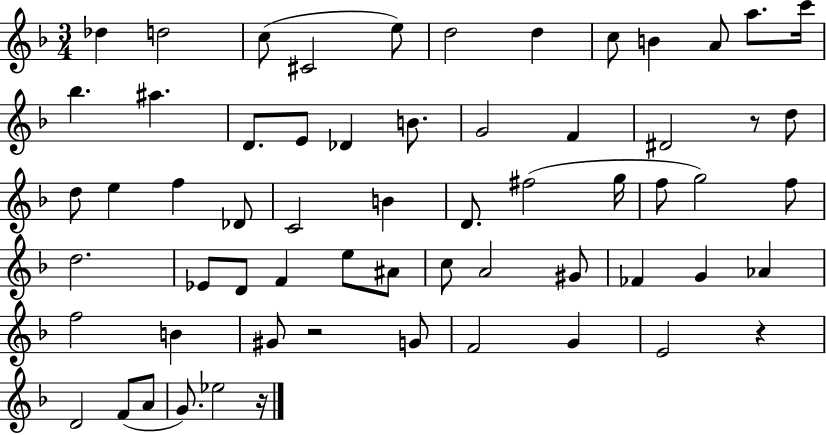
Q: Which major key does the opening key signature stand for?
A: F major